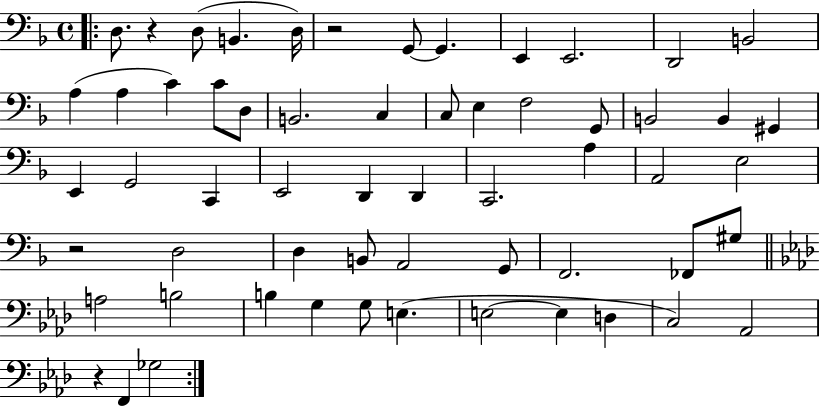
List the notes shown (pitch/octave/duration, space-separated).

D3/e. R/q D3/e B2/q. D3/s R/h G2/e G2/q. E2/q E2/h. D2/h B2/h A3/q A3/q C4/q C4/e D3/e B2/h. C3/q C3/e E3/q F3/h G2/e B2/h B2/q G#2/q E2/q G2/h C2/q E2/h D2/q D2/q C2/h. A3/q A2/h E3/h R/h D3/h D3/q B2/e A2/h G2/e F2/h. Fb2/e G#3/e A3/h B3/h B3/q G3/q G3/e E3/q. E3/h E3/q D3/q C3/h Ab2/h R/q F2/q Gb3/h